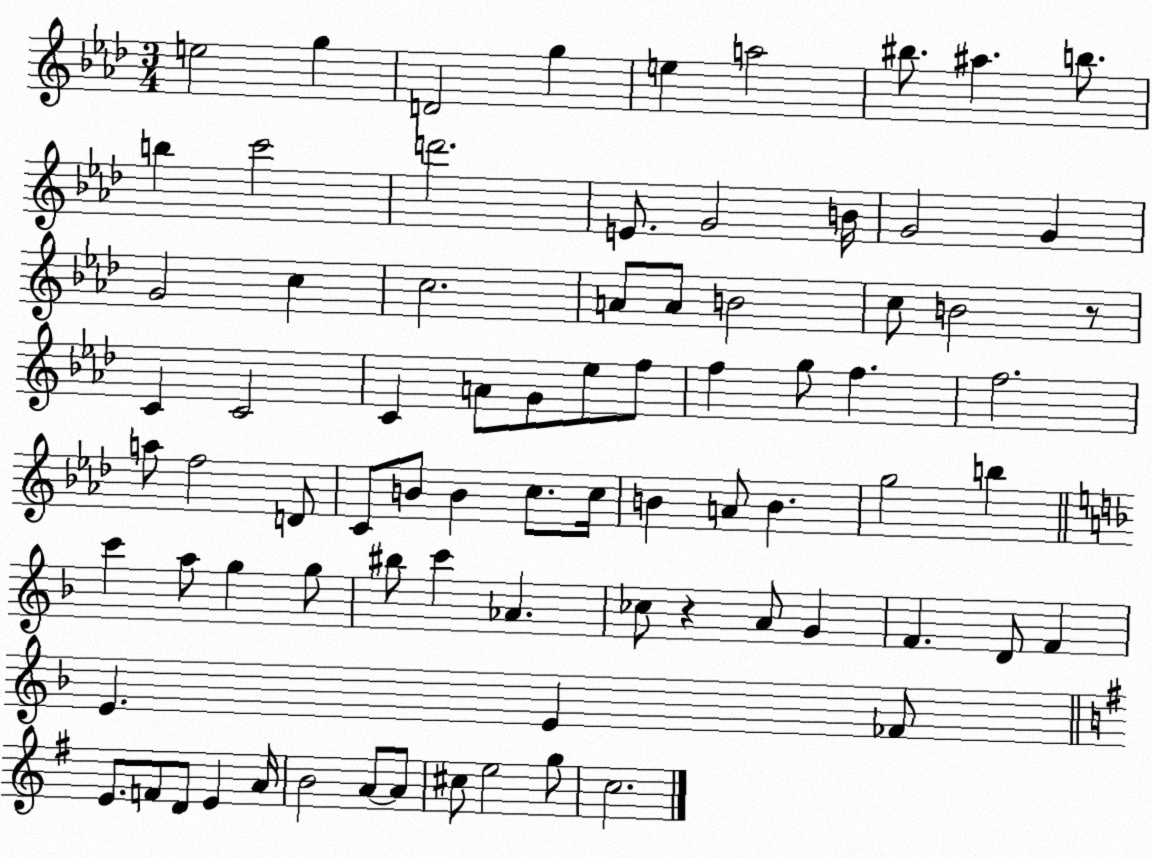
X:1
T:
M:3/4
L:1/8
K:Ab
=e4 g2 | =D4 g2 | =e2 =a4 | ^b3/2 ^a3 =b3/2 |
=b2 c'4 | =d'6 | =E3/2 G4 =B/2 | G4 G2 |
G4 c2 | c6 | =A =A =B4 | c =B4 z |
C2 C4 | C2 =A G e f | f2 g f3 | f6 |
=a f4 =D | C =B =B2 c3/2 c/2 | =B2 =A =B3 | g4 =b2 ||
K:F
c'2 a g2 g | ^b c'2 _A3 | _c z2 A G2 | F3 D F2 |
E3 E2 _F ||
K:Em
E3/2 =F D E2 A/2 | B4 A- A | ^c e4 g | c6 |]